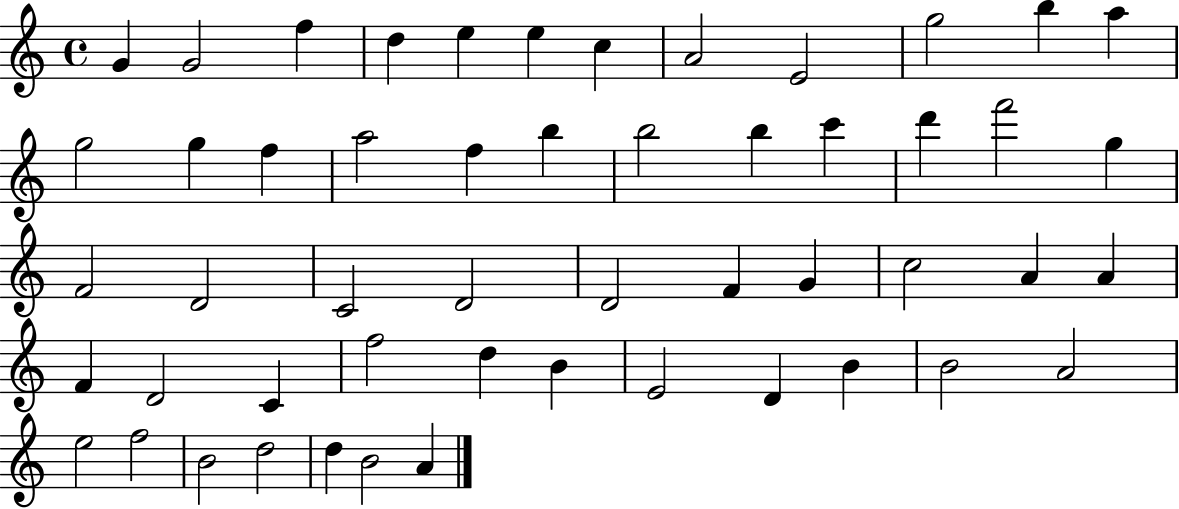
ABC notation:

X:1
T:
M:C
L:1/8
K:C
G2 G4 f2 | d2 e2 e2 c2 | A4 E4 | g4 b2 a2 |
g4 g2 f2 | a4 f2 b2 | b4 b2 c'2 | d'2 f'4 g2 |
F4 D4 | C4 D4 | D4 F2 G2 | c4 A2 A2 |
F2 D4 C2 | f4 d2 B2 | E4 D2 B2 | B4 A4 |
e4 f4 | B4 d4 | d2 B4 A2 |]